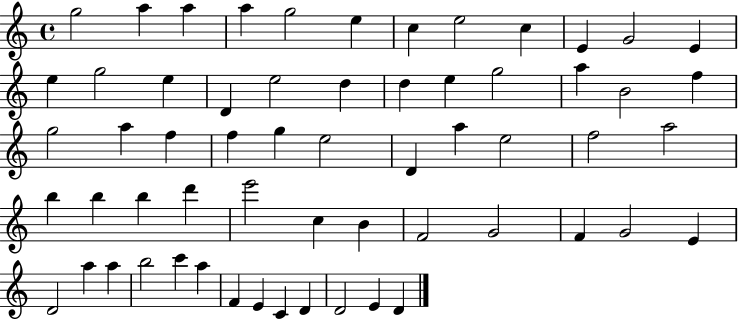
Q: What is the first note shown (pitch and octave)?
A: G5